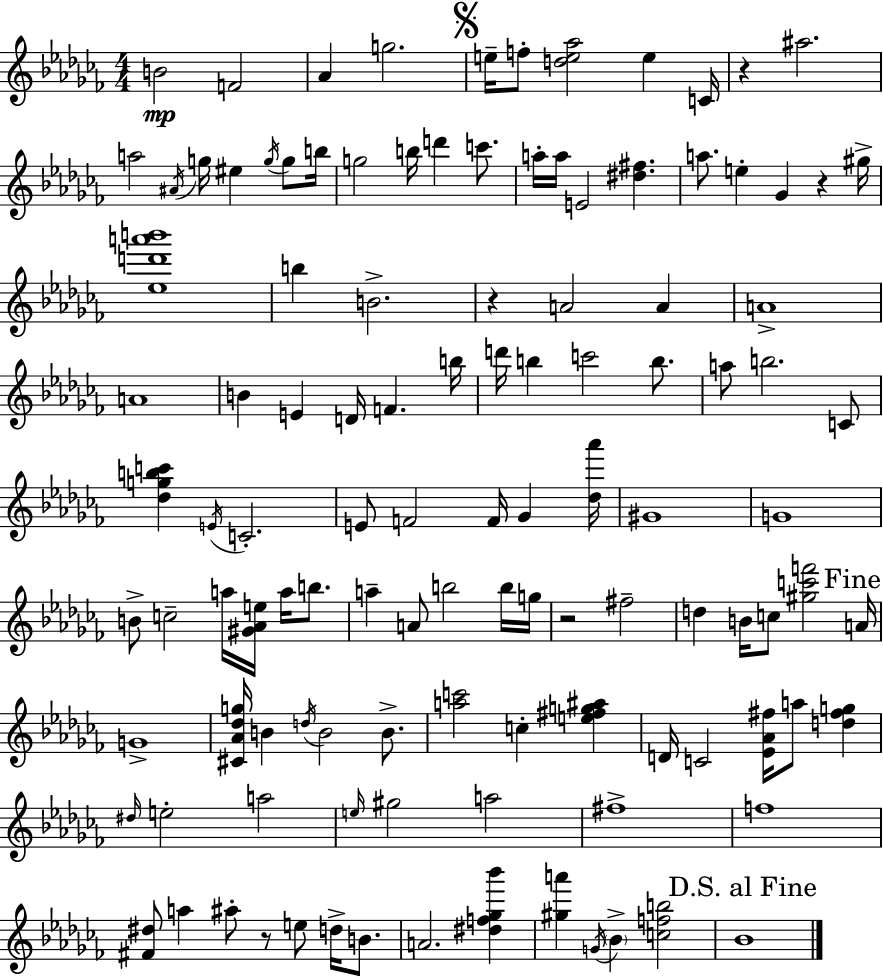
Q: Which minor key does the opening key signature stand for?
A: Ab minor